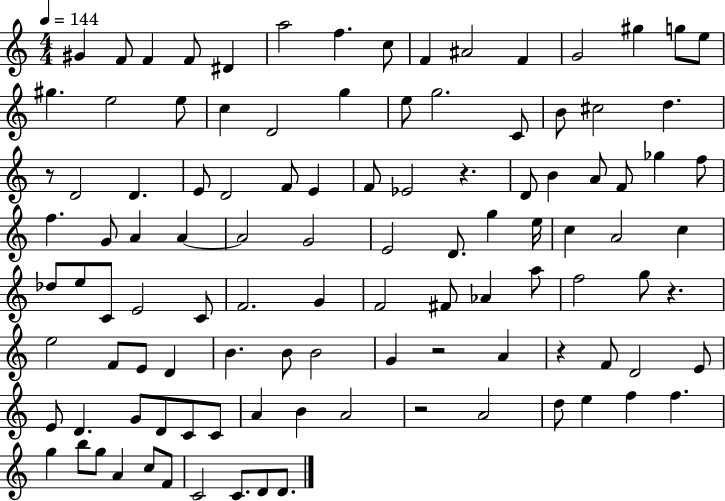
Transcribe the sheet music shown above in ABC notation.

X:1
T:
M:4/4
L:1/8
Q:1/4=144
K:C
^G2 F F2 F ^D2 | a4 f3 c | F2 ^A4 F2 | G4 ^g2 =g e |
^g3 e4 e | c2 D4 g2 | e g6 C | B ^c4 d3 |
z D4 D3 | E D4 F E2 | F _E4 z3 | D B2 A F _g2 f |
f3 G A2 A2- | A4 G4 | E4 D3/2 g2 e/2 | c2 A4 c2 |
_d e C E4 C | F6 G2 | F4 ^F _A2 =a | f4 g z3 |
e4 F E D2 | B3 B B4 | G2 z4 A2 | z2 F D4 E |
E D3 G D C C | A2 B2 A4 | z4 A4 | d e2 f2 f3 |
g2 b g A2 c F | C4 C3/2 D D3/2 |]